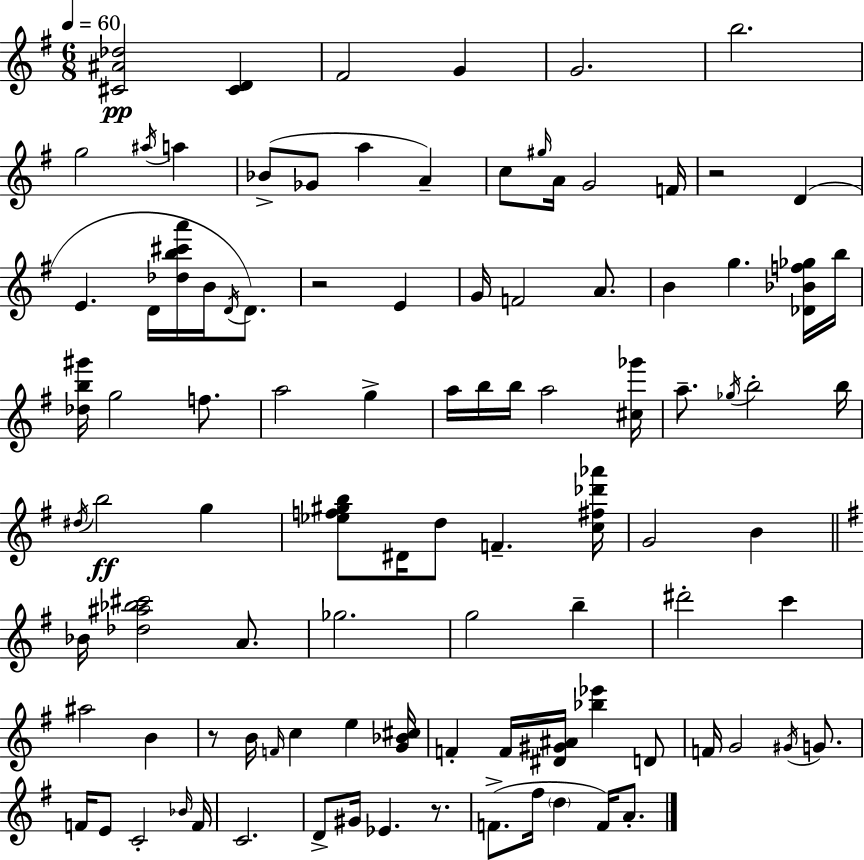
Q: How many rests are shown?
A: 4